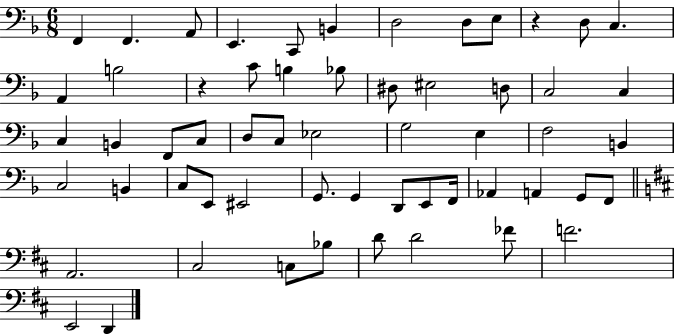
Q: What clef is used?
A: bass